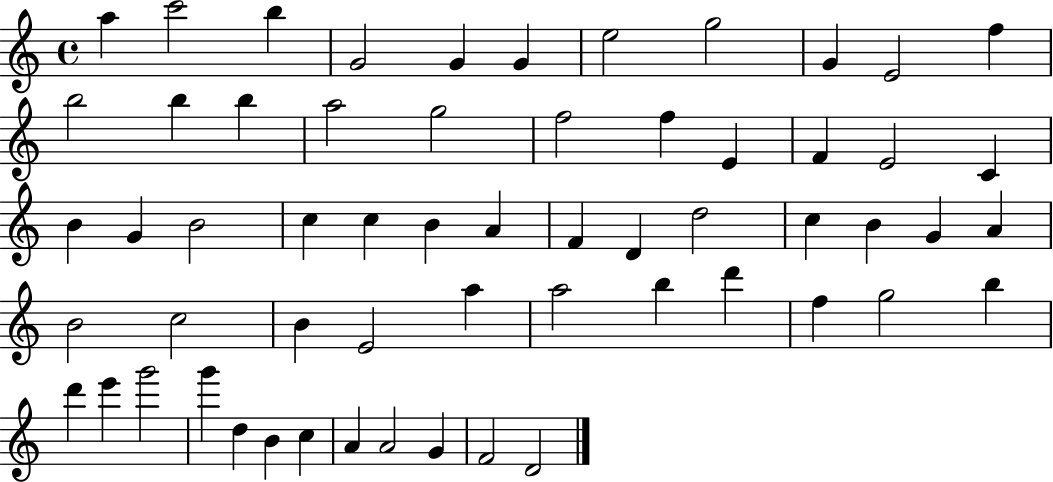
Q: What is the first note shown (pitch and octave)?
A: A5